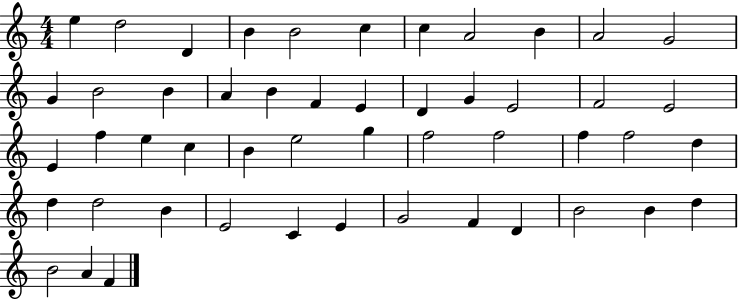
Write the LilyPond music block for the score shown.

{
  \clef treble
  \numericTimeSignature
  \time 4/4
  \key c \major
  e''4 d''2 d'4 | b'4 b'2 c''4 | c''4 a'2 b'4 | a'2 g'2 | \break g'4 b'2 b'4 | a'4 b'4 f'4 e'4 | d'4 g'4 e'2 | f'2 e'2 | \break e'4 f''4 e''4 c''4 | b'4 e''2 g''4 | f''2 f''2 | f''4 f''2 d''4 | \break d''4 d''2 b'4 | e'2 c'4 e'4 | g'2 f'4 d'4 | b'2 b'4 d''4 | \break b'2 a'4 f'4 | \bar "|."
}